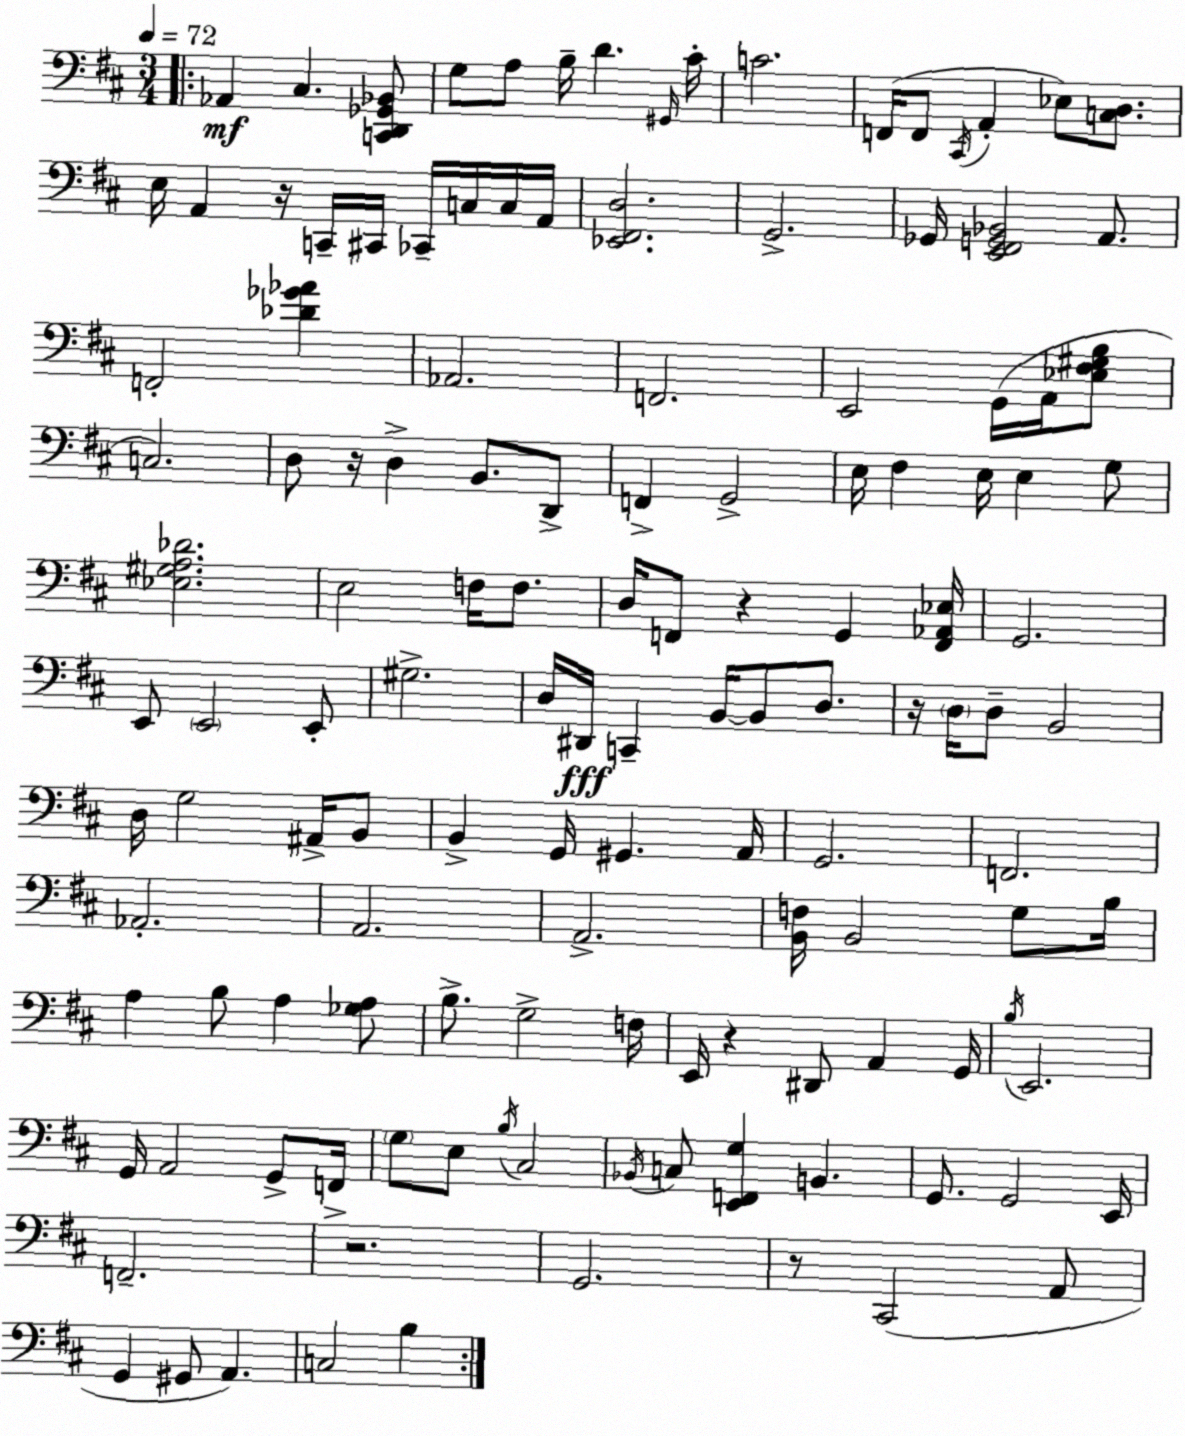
X:1
T:
M:3/4
L:1/8
Q:1/4=72
K:D clef=bass
|: !mf!_A,,2 C,3 [=C,,D,,_G,,_B,,] | G, A, !tenuto!B,/2 D3 {^G,,/2} .C/2 | =C6 | (=F,,/2 =F,, {/C,,/2} .A,,2 _E,) [=C,D,]3/2 |
E,/2 A,,2 z/2 !tenuto!=C,,/2 ^C,,/2 !tenuto!_C,,/2 =C,/2 =C,/2 A,,/2 | [_E,,F,,D,]6 | !accent!G,,6 | _G,,/2 [E,,F,,=G,,_B,,]4 A,,3/2 |
.=F,,4 [_D_G_A]2 | _A,,6 | =F,,6 | E,,4 (G,,/2 A,,/2 [_E,F,^G,B,] |
=C,6) | D, z/2 !accent!D,2 B,,3/2 !accent!D,, | !accent!=F,,2 !accent!G,,4 | E,/2 F,2 E,/2 E,2 G, |
[_E,^G,A,_D]6 | E,4 =F,/2 =F,3/2 | D,/2 =F,, z2 G,,2 [=F,,_A,,_E,]/2 | G,,6 |
E,, E,,4 .E,, | !accent!^G,6 | D,/2 !fff!^D,,/2 !tenuto!=C,,2 B,,/2- B,, =D,3/2 | z/2 D,/2 !tenuto!D, B,,4 |
D,/2 G,4 !accent!^A,,/2 B,, | !accent!B,,2 G,,/2 ^G,,3 A,,/2 | G,,6 | =F,,6 |
._A,,6 | A,,6 | !accent!A,,6 | [B,,=F,]/2 B,,4 G, B,/2 |
A,2 B, A,2 [_G,A,] | !accent!B,3/2 !accent!G,4 =F,/2 | E,,/2 z2 ^D,, A,,2 G,,/2 | {/B,/2} E,,6 |
G,,/2 A,,4 !accent!G,, !accent!=F,,/2 | G, E, {/B,/2} C,4 | {/_B,,/2} =C, [E,,=F,,G,]2 =B,,3 | G,,3/2 G,,4 E,,/2 |
!tenuto!=F,,6 | z6 | G,,6 | z (C,,4 A,, |
G,,2 ^G,, A,,3) | =C,4 B,2 :|